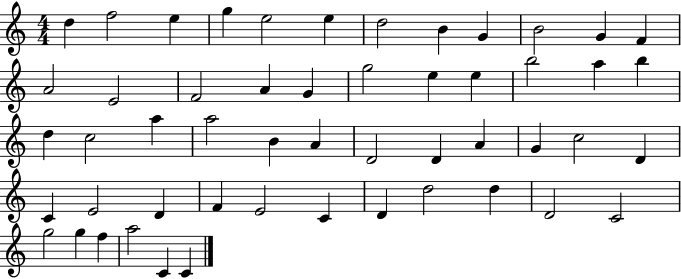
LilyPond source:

{
  \clef treble
  \numericTimeSignature
  \time 4/4
  \key c \major
  d''4 f''2 e''4 | g''4 e''2 e''4 | d''2 b'4 g'4 | b'2 g'4 f'4 | \break a'2 e'2 | f'2 a'4 g'4 | g''2 e''4 e''4 | b''2 a''4 b''4 | \break d''4 c''2 a''4 | a''2 b'4 a'4 | d'2 d'4 a'4 | g'4 c''2 d'4 | \break c'4 e'2 d'4 | f'4 e'2 c'4 | d'4 d''2 d''4 | d'2 c'2 | \break g''2 g''4 f''4 | a''2 c'4 c'4 | \bar "|."
}